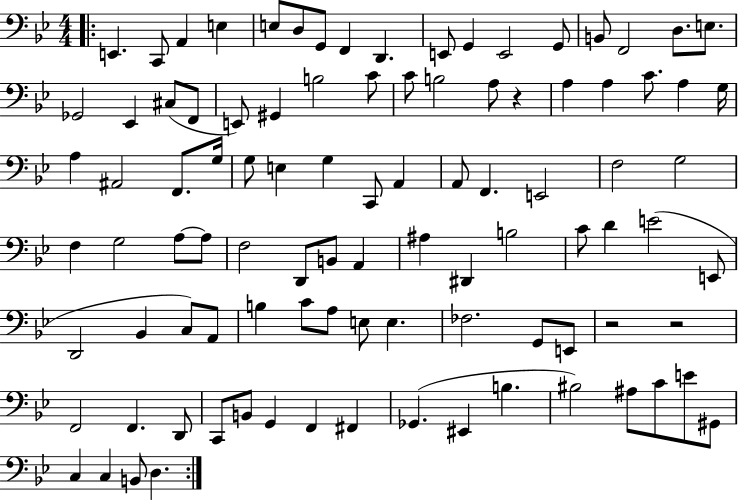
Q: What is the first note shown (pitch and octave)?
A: E2